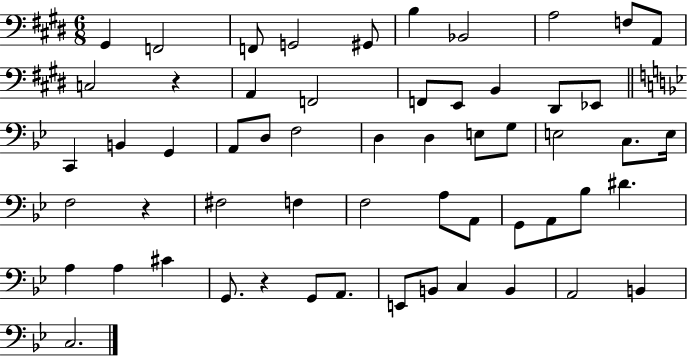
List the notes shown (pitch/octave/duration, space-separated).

G#2/q F2/h F2/e G2/h G#2/e B3/q Bb2/h A3/h F3/e A2/e C3/h R/q A2/q F2/h F2/e E2/e B2/q D#2/e Eb2/e C2/q B2/q G2/q A2/e D3/e F3/h D3/q D3/q E3/e G3/e E3/h C3/e. E3/s F3/h R/q F#3/h F3/q F3/h A3/e A2/e G2/e A2/e Bb3/e D#4/q. A3/q A3/q C#4/q G2/e. R/q G2/e A2/e. E2/e B2/e C3/q B2/q A2/h B2/q C3/h.